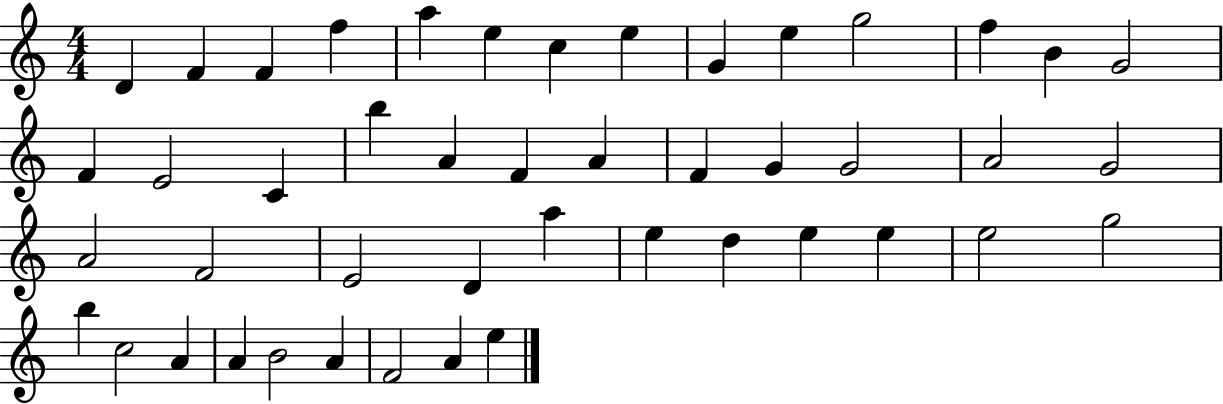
{
  \clef treble
  \numericTimeSignature
  \time 4/4
  \key c \major
  d'4 f'4 f'4 f''4 | a''4 e''4 c''4 e''4 | g'4 e''4 g''2 | f''4 b'4 g'2 | \break f'4 e'2 c'4 | b''4 a'4 f'4 a'4 | f'4 g'4 g'2 | a'2 g'2 | \break a'2 f'2 | e'2 d'4 a''4 | e''4 d''4 e''4 e''4 | e''2 g''2 | \break b''4 c''2 a'4 | a'4 b'2 a'4 | f'2 a'4 e''4 | \bar "|."
}